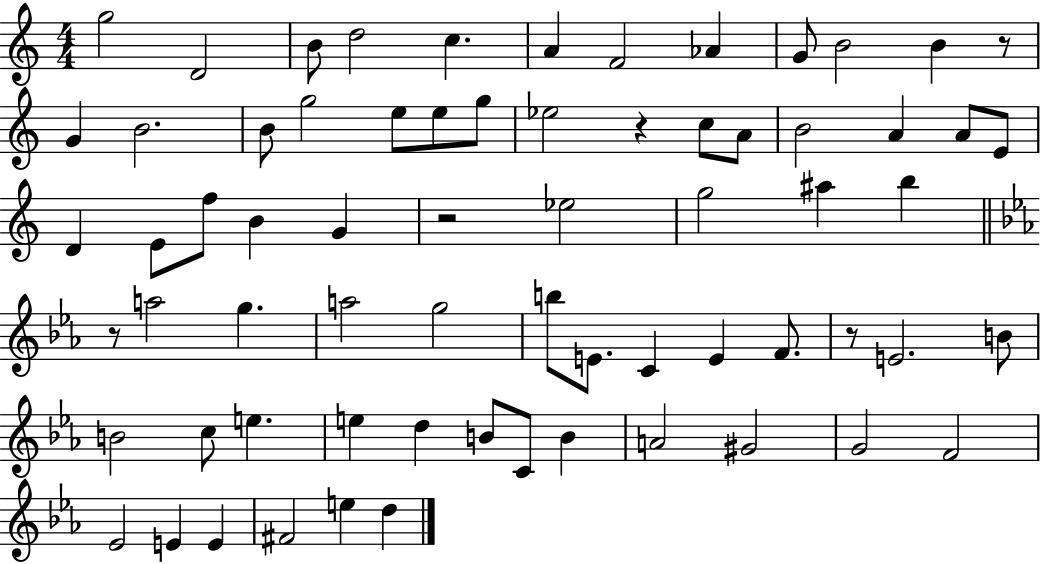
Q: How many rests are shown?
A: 5